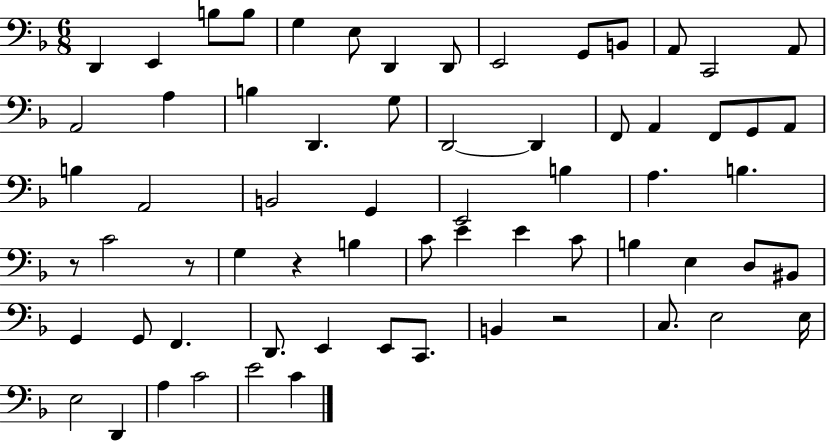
{
  \clef bass
  \numericTimeSignature
  \time 6/8
  \key f \major
  d,4 e,4 b8 b8 | g4 e8 d,4 d,8 | e,2 g,8 b,8 | a,8 c,2 a,8 | \break a,2 a4 | b4 d,4. g8 | d,2~ d,4 | f,8 a,4 f,8 g,8 a,8 | \break b4 a,2 | b,2 g,4 | e,2 b4 | a4. b4. | \break r8 c'2 r8 | g4 r4 b4 | c'8 e'4 e'4 c'8 | b4 e4 d8 bis,8 | \break g,4 g,8 f,4. | d,8. e,4 e,8 c,8. | b,4 r2 | c8. e2 e16 | \break e2 d,4 | a4 c'2 | e'2 c'4 | \bar "|."
}